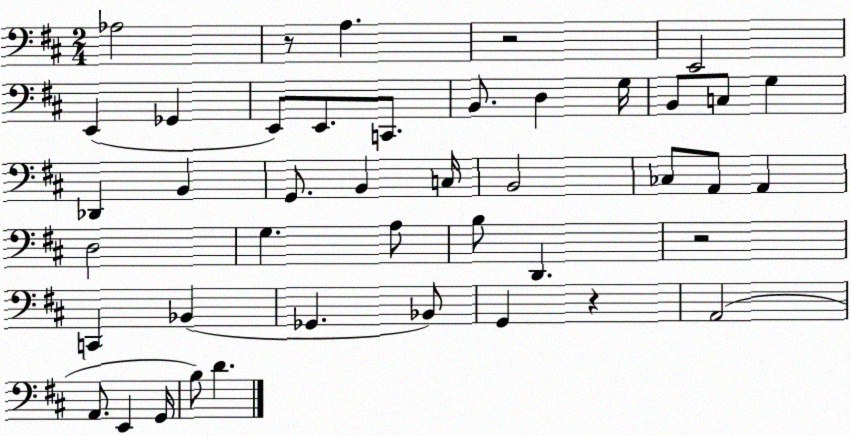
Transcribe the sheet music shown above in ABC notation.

X:1
T:
M:2/4
L:1/8
K:D clef=bass
_A,4 | z A,3 | z4 | E,,4 |
(E,,2 _G,,2 | E,,) E,,3/2 =C,,3/2 | B,,3/2 D,2 G,/2 | B,, =C, G,2 |
_D,,2 B,,2 | G,,3/2 B,,2 =C,/2 | B,,4 | _C, A,, A,,2 |
D,4 | G,3 A, | B, D,,3 | z4 |
=C,,2 (_B,,2 | _G,,3 _B,,) | G,,2 z2 | (A,,4 |
A,,3/2 E,,2 G,,/2 | B,) D3 |]